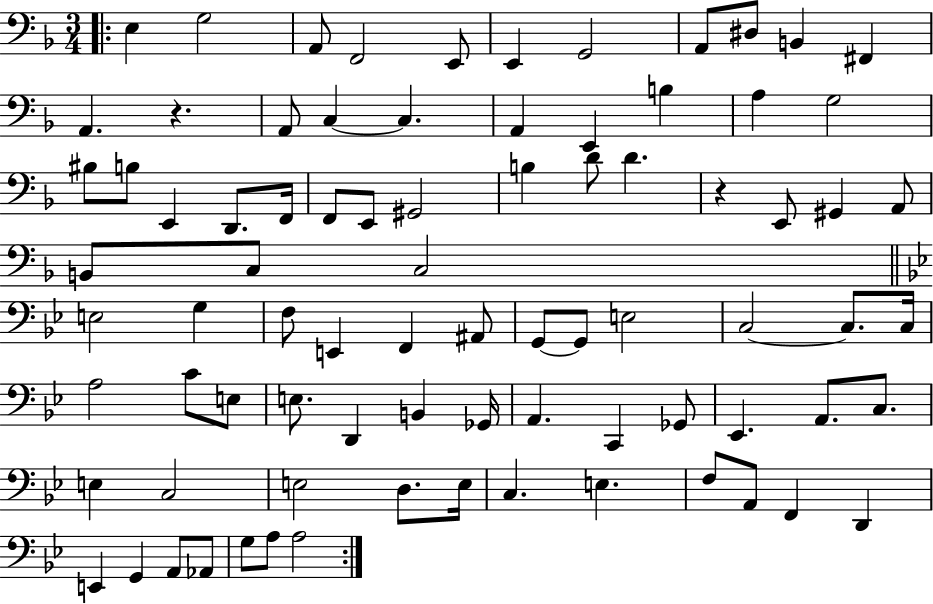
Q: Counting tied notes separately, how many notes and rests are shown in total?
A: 82